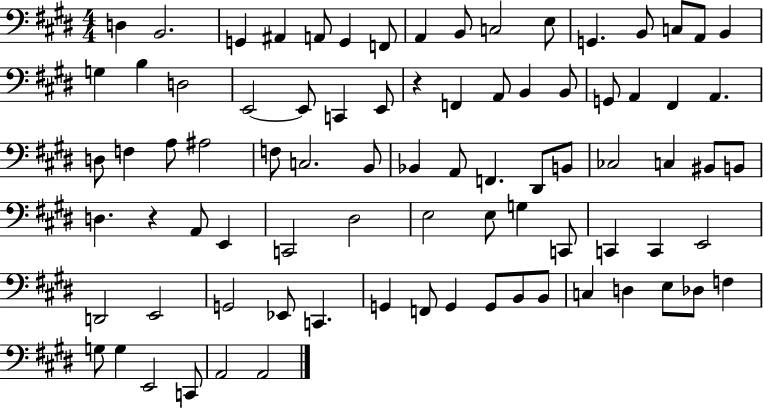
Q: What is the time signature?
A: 4/4